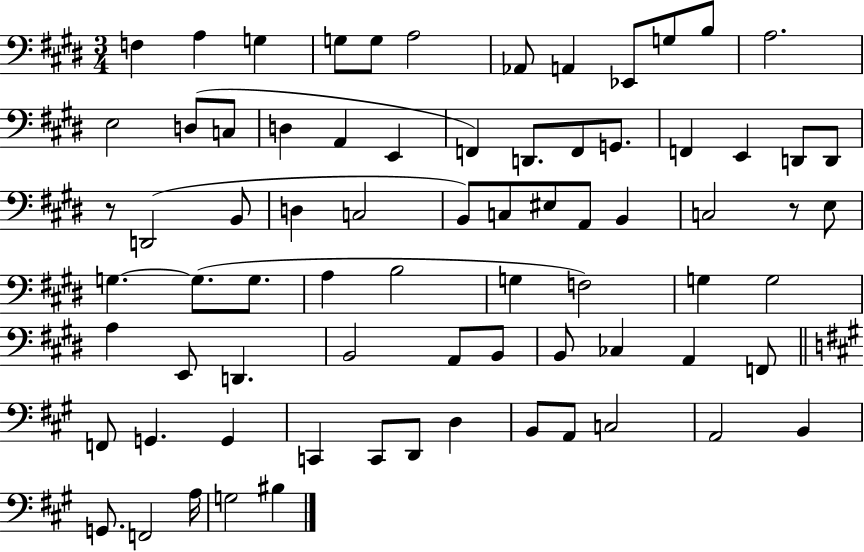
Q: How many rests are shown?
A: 2